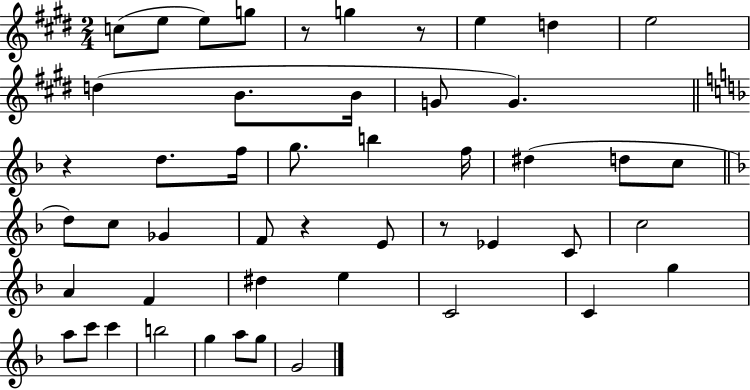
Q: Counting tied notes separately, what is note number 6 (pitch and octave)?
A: E5